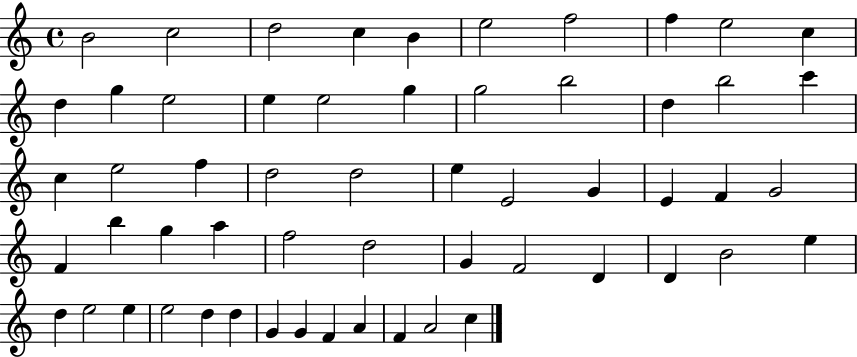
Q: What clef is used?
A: treble